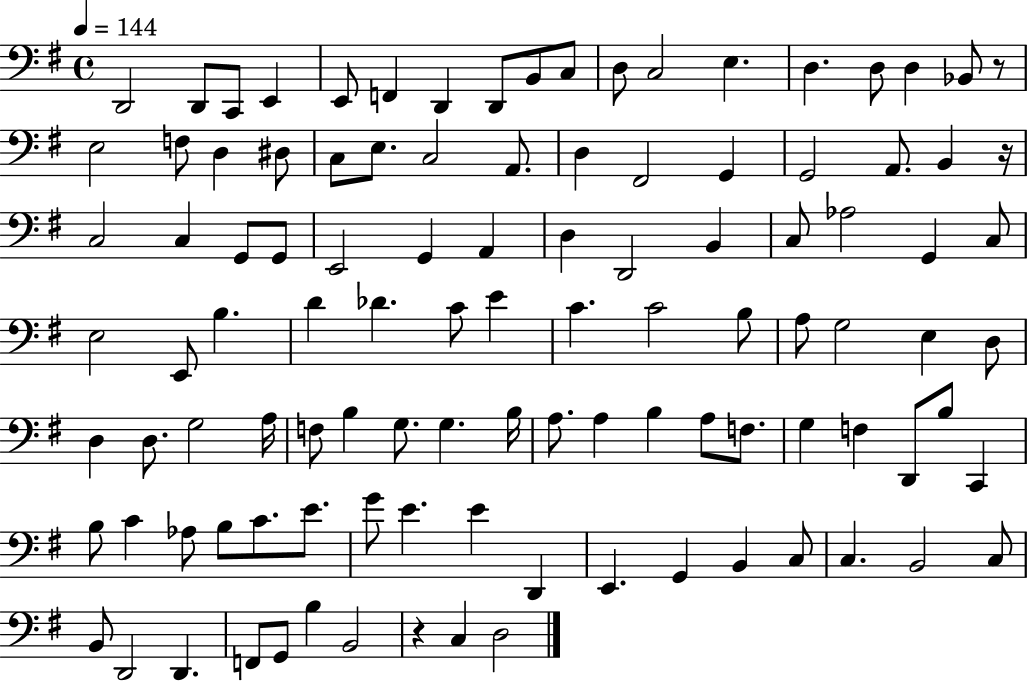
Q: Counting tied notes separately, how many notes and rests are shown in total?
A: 107